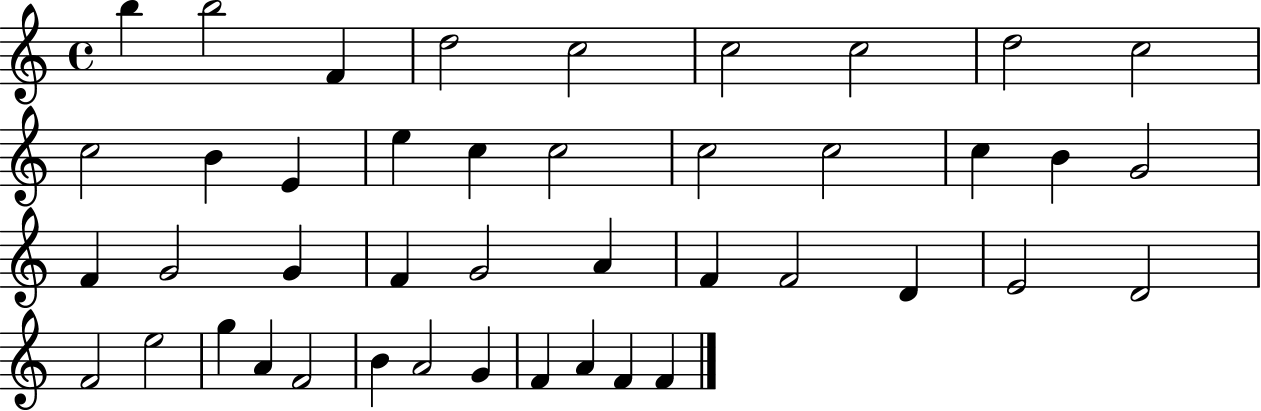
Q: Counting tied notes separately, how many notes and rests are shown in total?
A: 43